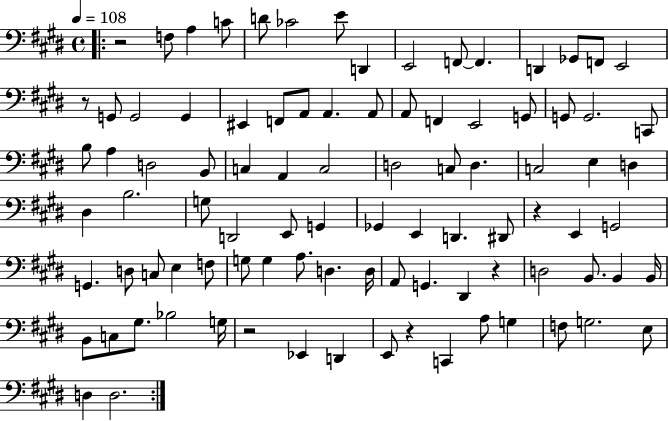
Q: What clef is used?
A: bass